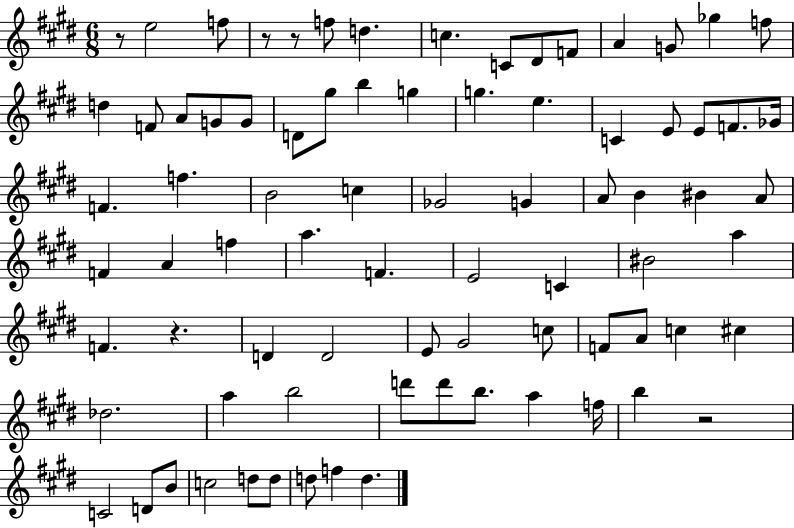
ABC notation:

X:1
T:
M:6/8
L:1/8
K:E
z e4 =f | z z =f =d3 | =c3 =C D =F | A2 =G _g2 =f |
=d2 =F A =G =G | =D g b2 =g2 | =g3 e3 | =C2 E E =F3/2 _G/2 |
=F3 =f3 | B4 =c2 | _G4 =G2 | A B2 ^B2 A |
=F2 A2 =f2 | a3 =F3 | E4 =C2 | ^B4 a2 |
=F3 z3 | =D2 =D4 | E G4 =c | =F A =c2 ^c2 |
_d6 | a2 b4 | =d' =d' b3/2 a2 =f/2 | b2 z4 |
=C4 =D B | =c4 =d =d | =d =f2 =d3 |]